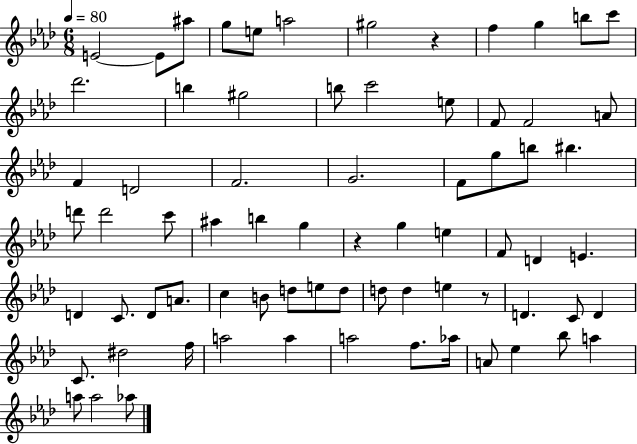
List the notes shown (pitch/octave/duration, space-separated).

E4/h E4/e A#5/e G5/e E5/e A5/h G#5/h R/q F5/q G5/q B5/e C6/e Db6/h. B5/q G#5/h B5/e C6/h E5/e F4/e F4/h A4/e F4/q D4/h F4/h. G4/h. F4/e G5/e B5/e B#5/q. D6/e D6/h C6/e A#5/q B5/q G5/q R/q G5/q E5/q F4/e D4/q E4/q. D4/q C4/e. D4/e A4/e. C5/q B4/e D5/e E5/e D5/e D5/e D5/q E5/q R/e D4/q. C4/e D4/q C4/e. D#5/h F5/s A5/h A5/q A5/h F5/e. Ab5/s A4/e Eb5/q Bb5/e A5/q A5/e A5/h Ab5/e